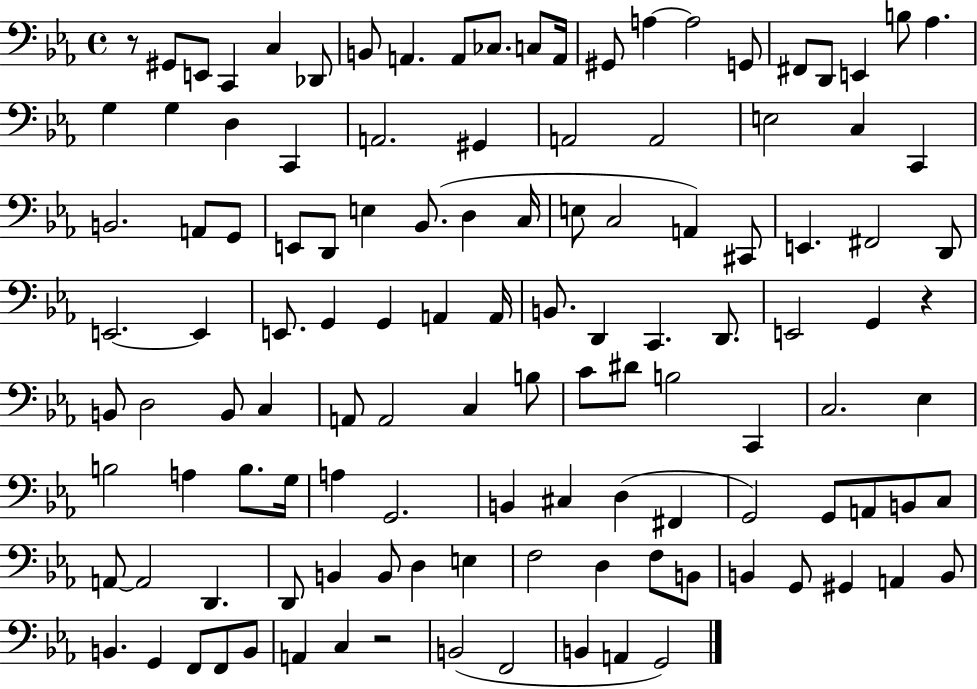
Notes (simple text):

R/e G#2/e E2/e C2/q C3/q Db2/e B2/e A2/q. A2/e Cb3/e. C3/e A2/s G#2/e A3/q A3/h G2/e F#2/e D2/e E2/q B3/e Ab3/q. G3/q G3/q D3/q C2/q A2/h. G#2/q A2/h A2/h E3/h C3/q C2/q B2/h. A2/e G2/e E2/e D2/e E3/q Bb2/e. D3/q C3/s E3/e C3/h A2/q C#2/e E2/q. F#2/h D2/e E2/h. E2/q E2/e. G2/q G2/q A2/q A2/s B2/e. D2/q C2/q. D2/e. E2/h G2/q R/q B2/e D3/h B2/e C3/q A2/e A2/h C3/q B3/e C4/e D#4/e B3/h C2/q C3/h. Eb3/q B3/h A3/q B3/e. G3/s A3/q G2/h. B2/q C#3/q D3/q F#2/q G2/h G2/e A2/e B2/e C3/e A2/e A2/h D2/q. D2/e B2/q B2/e D3/q E3/q F3/h D3/q F3/e B2/e B2/q G2/e G#2/q A2/q B2/e B2/q. G2/q F2/e F2/e B2/e A2/q C3/q R/h B2/h F2/h B2/q A2/q G2/h